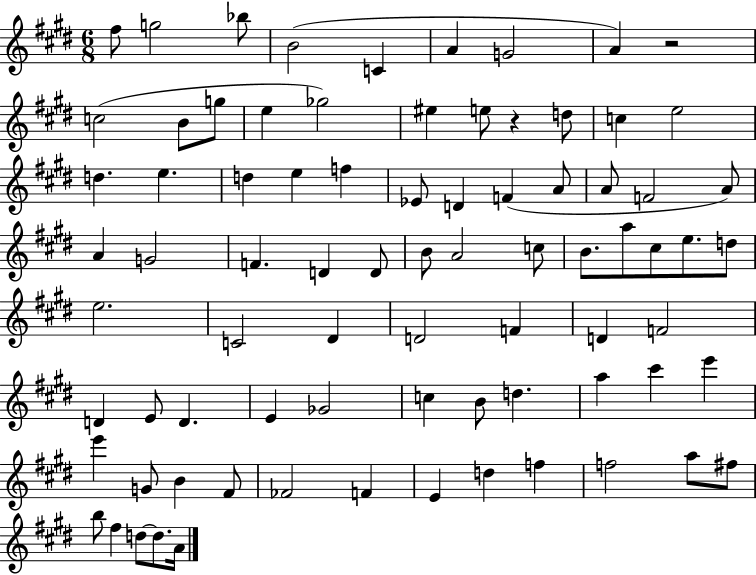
F#5/e G5/h Bb5/e B4/h C4/q A4/q G4/h A4/q R/h C5/h B4/e G5/e E5/q Gb5/h E#5/q E5/e R/q D5/e C5/q E5/h D5/q. E5/q. D5/q E5/q F5/q Eb4/e D4/q F4/q A4/e A4/e F4/h A4/e A4/q G4/h F4/q. D4/q D4/e B4/e A4/h C5/e B4/e. A5/e C#5/e E5/e. D5/e E5/h. C4/h D#4/q D4/h F4/q D4/q F4/h D4/q E4/e D4/q. E4/q Gb4/h C5/q B4/e D5/q. A5/q C#6/q E6/q E6/q G4/e B4/q F#4/e Fb4/h F4/q E4/q D5/q F5/q F5/h A5/e F#5/e B5/e F#5/q D5/e D5/e. A4/s